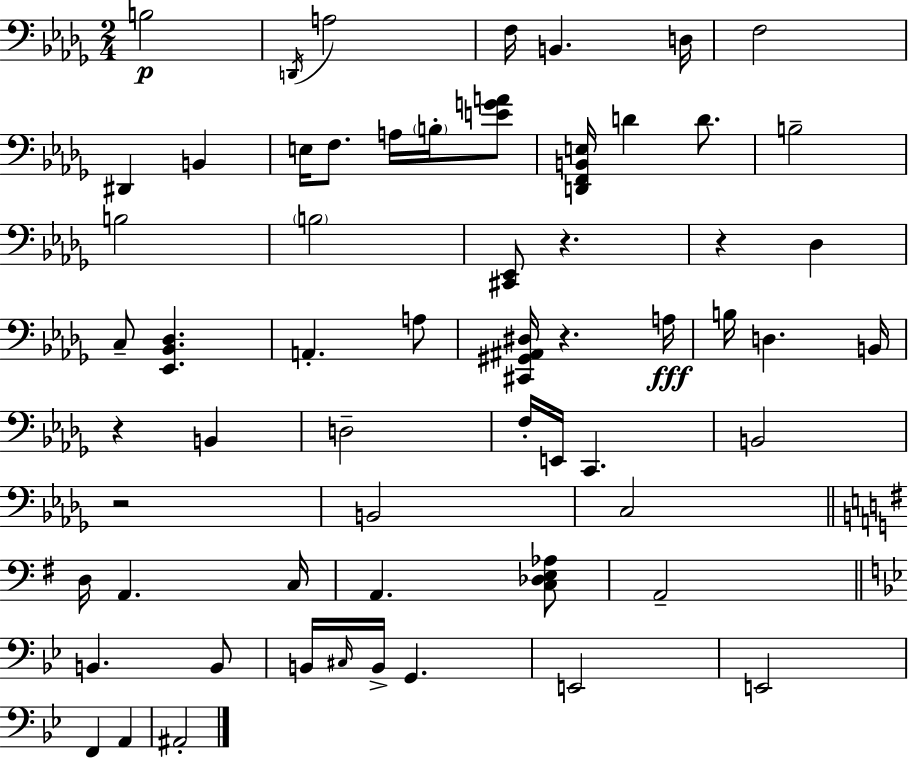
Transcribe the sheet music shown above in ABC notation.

X:1
T:
M:2/4
L:1/8
K:Bbm clef=bass
!p!=B,4 | {/=D,,/2} =A,4 | F,/2 =B,,3 =D,/2 | F,4 |
^D,,2 =B,,2 | =E,/2 F,3/2 =A,/2 .=B,/2 [=E=G=A] | [=D,,F,,=B,,=E,]/2 =D2 =D3/2 | !tenuto!=B,4 |
=B,4 | =B,4 | [^C,,E,,] z3 | z2 D,2 |
!tenuto!C, [E,,B,,D,]3 | .=A,,3 =A, | [^C,,^G,,^A,,^D,]/2 z3 !fff!=A,/2 | =B,/2 =D,3 =B,,/2 |
z2 =B,,2 | !tenuto!=D,4 | .F,/2 =E,,/2 C,,3 | =B,,4 |
z4 | =B,,4 | C,4 ||
K:Em clef=bass
D,/2 A,,3 C,/2 | A,,3 [C,_D,E,_A,] | !tenuto!A,,4 ||
K:Bb clef=bass
=B,,3 =B,, | =B,,/2 {^C,/2} !accent!=B,,/2 G,,3 | =E,,4 | =E,,4 |
F,,2 A,,2 | .^A,,4 |]